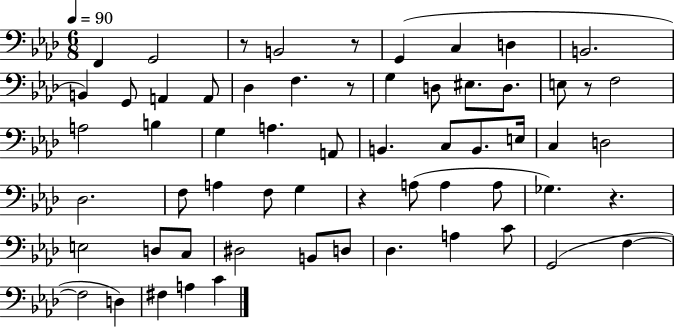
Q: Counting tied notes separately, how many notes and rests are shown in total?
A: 61